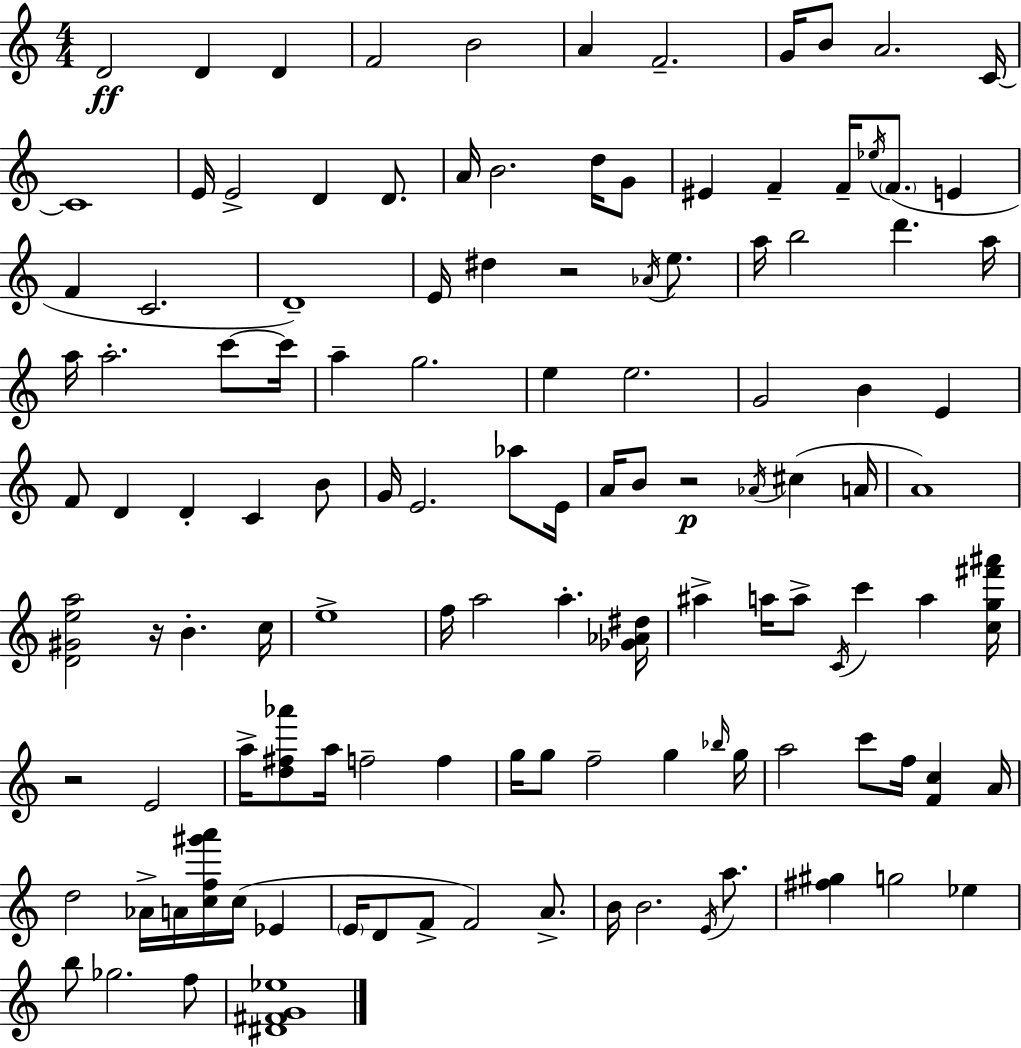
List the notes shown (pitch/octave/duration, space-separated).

D4/h D4/q D4/q F4/h B4/h A4/q F4/h. G4/s B4/e A4/h. C4/s C4/w E4/s E4/h D4/q D4/e. A4/s B4/h. D5/s G4/e E#4/q F4/q F4/s {Eb5/s} F4/e. E4/q F4/q C4/h. D4/w E4/s D#5/q R/h {Ab4/s} E5/e. A5/s B5/h D6/q. A5/s A5/s A5/h. C6/e C6/s A5/q G5/h. E5/q E5/h. G4/h B4/q E4/q F4/e D4/q D4/q C4/q B4/e G4/s E4/h. Ab5/e E4/s A4/s B4/e R/h {Ab4/s} C#5/q A4/s A4/w [D4,G#4,E5,A5]/h R/s B4/q. C5/s E5/w F5/s A5/h A5/q. [Gb4,Ab4,D#5]/s A#5/q A5/s A5/e {C4/s} C6/q A5/q [C5,G5,F#6,A#6]/s R/h E4/h A5/s [D5,F#5,Ab6]/e A5/s F5/h F5/q G5/s G5/e F5/h G5/q {Bb5/s} G5/s A5/h C6/e F5/s [F4,C5]/q A4/s D5/h Ab4/s A4/s [C5,F5,G#6,A6]/s C5/s Eb4/q E4/s D4/e F4/e F4/h A4/e. B4/s B4/h. {E4/s} A5/e. [F#5,G#5]/q G5/h Eb5/q B5/e Gb5/h. F5/e [D#4,F#4,G4,Eb5]/w